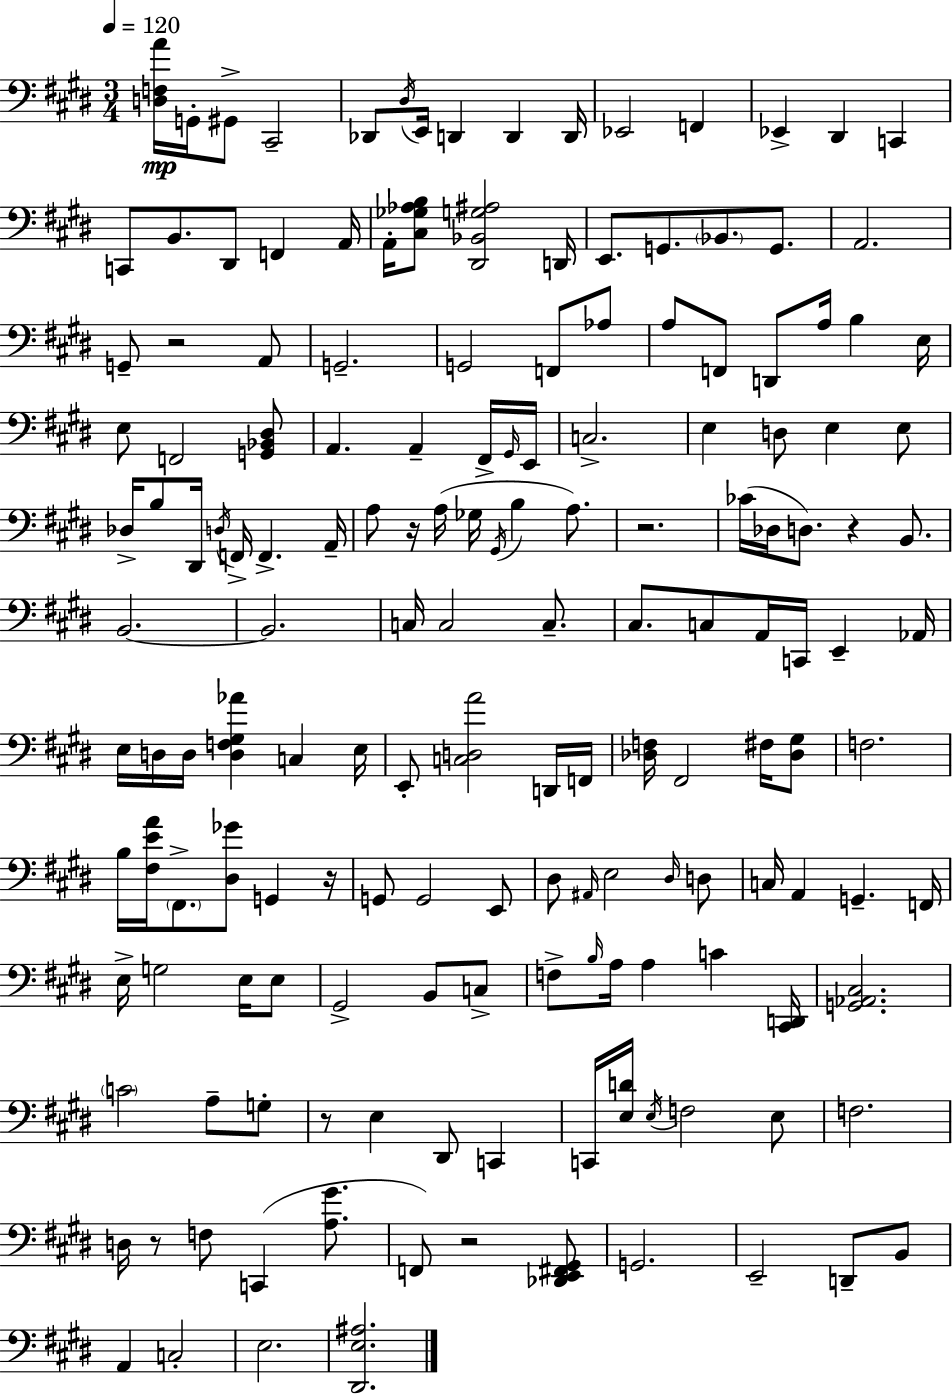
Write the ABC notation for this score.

X:1
T:
M:3/4
L:1/8
Q:1/4=120
K:E clef=bass
!mp![=D,=F,A]/2 .=G,,/2 !accent!^G,, !tenuto!C,,4 | _D,, {/^D,/2} E,,/2 =D,,2 =D,,2 =D,,/2 | _E,,4 =F,,2 | !accent!_E,,2 D,,2 =C,,2 |
=C,, B,,3/2 D,, =F,,2 A,,/2 | .A,,/2 [C,_G,_A,B,] [D,,_B,,=G,^A,]4 =D,,/2 | E,,3/2 =G,,3/2 _B,,3/2 =G,,3/2 | A,,6 |
!tenuto!=G,, z4 A,, | !tenuto!=G,,6 | =G,,4 =F,, _A, | A, =F,, =D,, A,/2 B,2 E,/2 |
E, =F,,4 [=G,,_B,,D,] | A,,3 !tenuto!A,,2 !accent!F,,/2 {G,,/2} E,,/2 | !accent!=C,6 | E,2 =D, E,2 E, |
!accent!_D,/2 B, ^D,,/2 {/=D,/2} !accent!=F,,/2 !accent!=F,,3 !tenuto!A,,/2 | A, z/2 (A,/2 _G,/2 {/^G,,/2} B,2 A,3/2) | z6 | (_C/2 _D,/2 =D,3/2) z2 B,,3/2 |
B,,6- | B,,6 | =C,/2 =C,4 !tenuto!=C,3/2 | C,3/2 =C, A,,/2 =C,,/2 !tenuto!E,,2 _A,,/2 |
E,/2 =D,/2 =D,/2 [=D,=F,G,_A]2 =C,2 E,/2 | .E,, [=C,=D,A]4 =D,,/2 =F,,/2 | [_D,=F,]/2 ^F,,4 ^F,/2 [_D,G,] | =F,6 |
B,/2 [F,EA]/2 !accent!F,,3/2 [D,_G] =G,,2 z/2 | =G,, =G,,4 E,, | D, {^A,,/2} E,4 {D,/2} =D, | =C,/2 A,,2 !tenuto!=G,,3 =F,,/2 |
!accent!E,/2 =G,4 E,/2 E, | !accent!G,,4 B,, !accent!=C, | !accent!=F, {B,/2} A,/2 A,2 =C2 [^C,,=D,,]/2 | [=G,,_A,,C,]6 |
=C4 !tenuto!A, .=G, | z E,2 D,, =C,,2 | =C,,/2 [E,=D]/2 {/E,/2} =F,4 E, | =F,6 |
=D,/2 z =F, (=C,,2 [A,G]3/2 | =F,,) z4 [_D,,E,,^F,,G,,] | =G,,6 | !tenuto!E,,4 !tenuto!=D,, B,, |
A,,2 .=C,4 | E,6 | [D,,E,^A,]6 |]